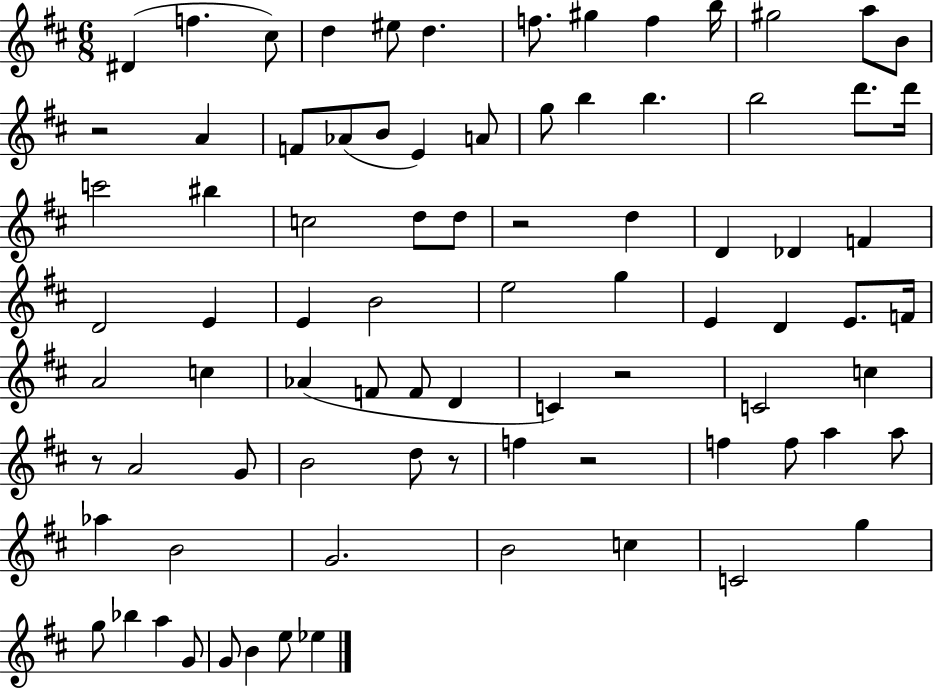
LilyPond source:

{
  \clef treble
  \numericTimeSignature
  \time 6/8
  \key d \major
  dis'4( f''4. cis''8) | d''4 eis''8 d''4. | f''8. gis''4 f''4 b''16 | gis''2 a''8 b'8 | \break r2 a'4 | f'8 aes'8( b'8 e'4) a'8 | g''8 b''4 b''4. | b''2 d'''8. d'''16 | \break c'''2 bis''4 | c''2 d''8 d''8 | r2 d''4 | d'4 des'4 f'4 | \break d'2 e'4 | e'4 b'2 | e''2 g''4 | e'4 d'4 e'8. f'16 | \break a'2 c''4 | aes'4( f'8 f'8 d'4 | c'4) r2 | c'2 c''4 | \break r8 a'2 g'8 | b'2 d''8 r8 | f''4 r2 | f''4 f''8 a''4 a''8 | \break aes''4 b'2 | g'2. | b'2 c''4 | c'2 g''4 | \break g''8 bes''4 a''4 g'8 | g'8 b'4 e''8 ees''4 | \bar "|."
}